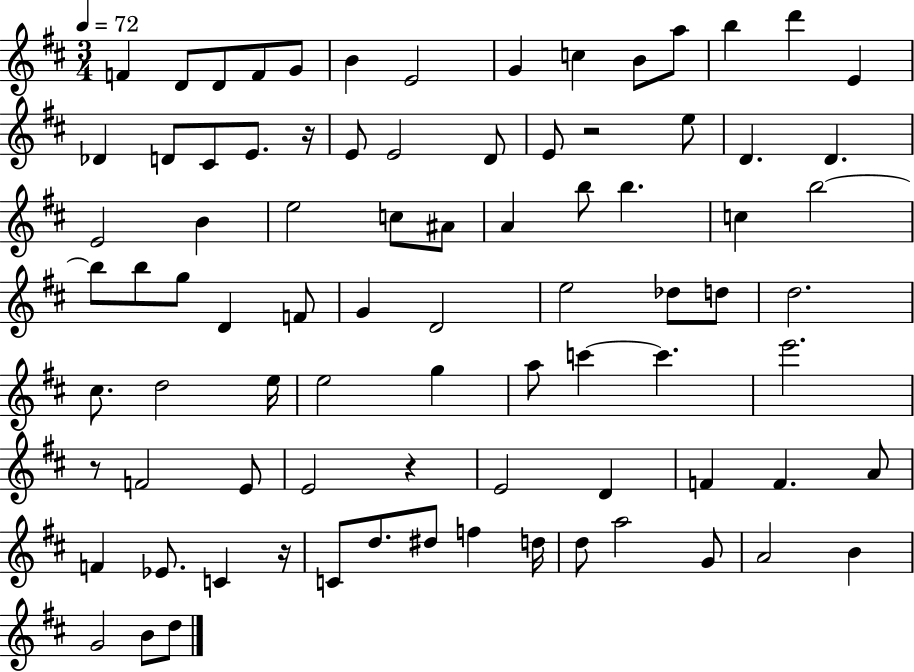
F4/q D4/e D4/e F4/e G4/e B4/q E4/h G4/q C5/q B4/e A5/e B5/q D6/q E4/q Db4/q D4/e C#4/e E4/e. R/s E4/e E4/h D4/e E4/e R/h E5/e D4/q. D4/q. E4/h B4/q E5/h C5/e A#4/e A4/q B5/e B5/q. C5/q B5/h B5/e B5/e G5/e D4/q F4/e G4/q D4/h E5/h Db5/e D5/e D5/h. C#5/e. D5/h E5/s E5/h G5/q A5/e C6/q C6/q. E6/h. R/e F4/h E4/e E4/h R/q E4/h D4/q F4/q F4/q. A4/e F4/q Eb4/e. C4/q R/s C4/e D5/e. D#5/e F5/q D5/s D5/e A5/h G4/e A4/h B4/q G4/h B4/e D5/e